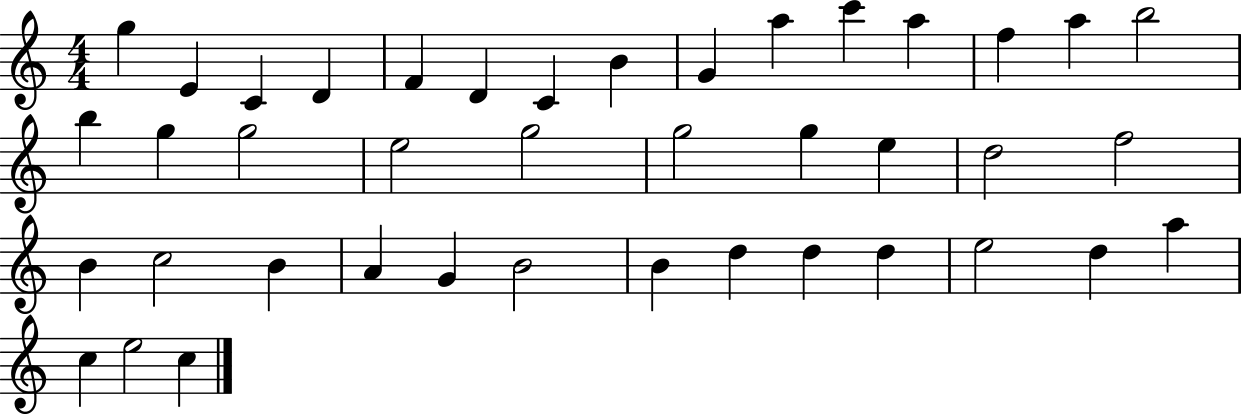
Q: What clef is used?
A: treble